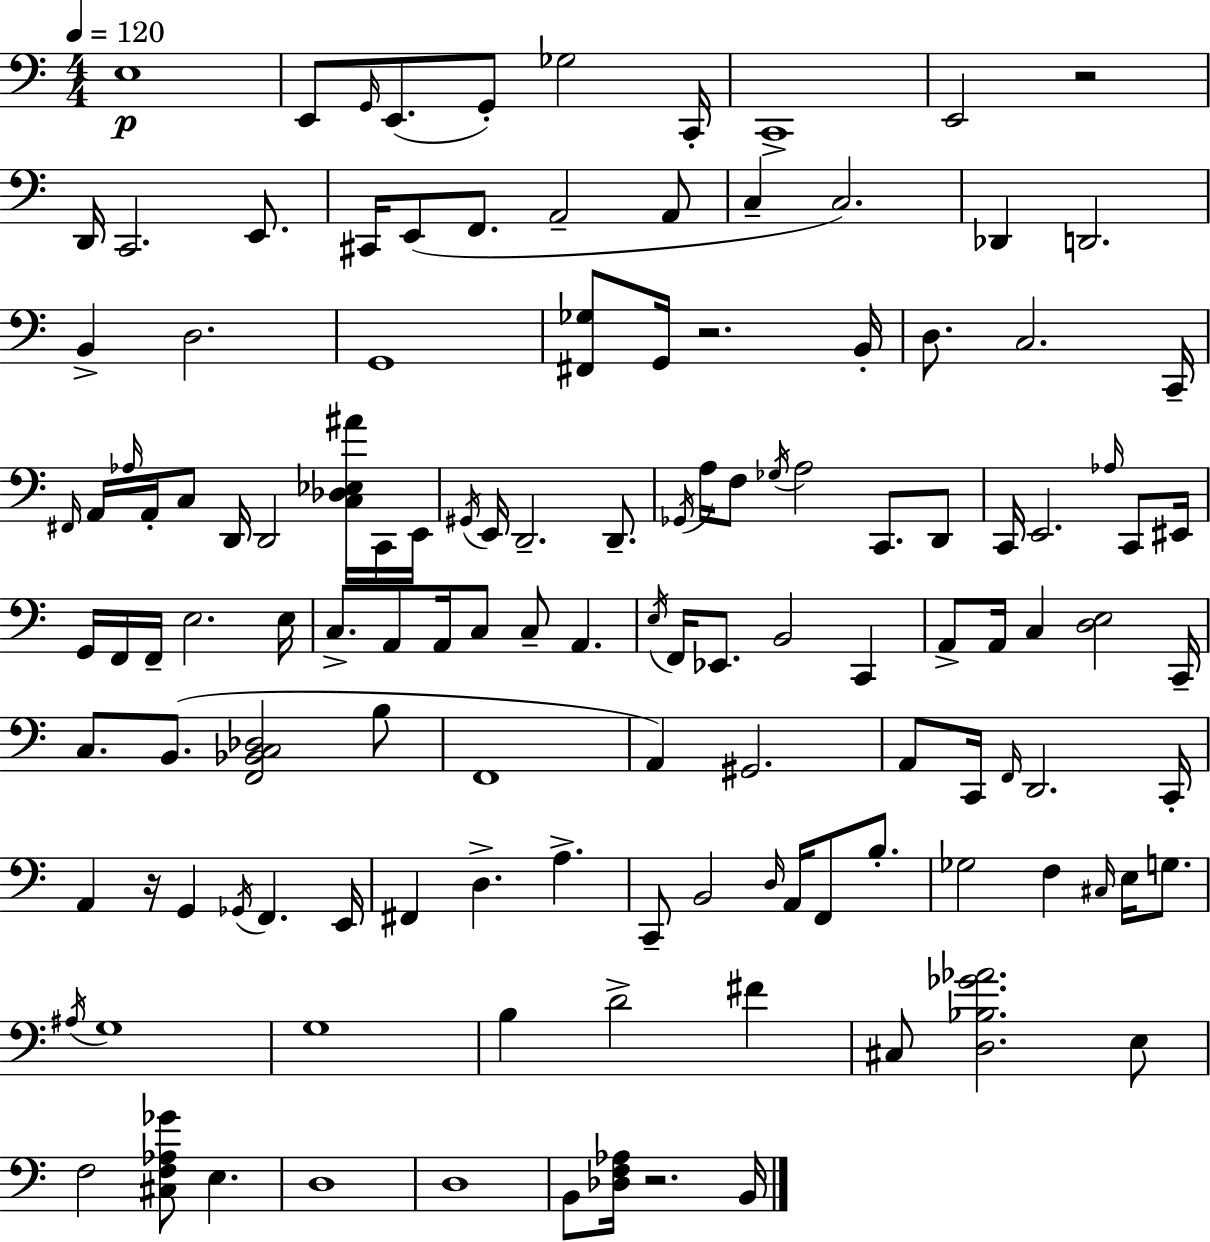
X:1
T:
M:4/4
L:1/8
Q:1/4=120
K:C clef=bass
!p!E,8 | E,, {G,,/2} (E,,3/2 .G,,) _G,4 .C,,/2 | !accent!C,,8 | E,,4 z4 |
D,,/2 C,,6 E,,3/2 | ^C,,/2 (E,, F,,3/2 !tenuto!A,,4 A,, | !tenuto!C,2 C,6) | _D,,2 =D,,6 |
!accent!B,,2 D,6 | G,,8 | [^F,,_G,] =G,,/2 z6 .B,,/2 | D,3/2 C,6 !tenuto!C,,/2 |
{^F,,/2} A,,/2 {_A,/2} .=A,,/2 C, D,,/2 D,,4 [C,_D,_E,^A]/2 C,,/2 =E,,/2 | {/^G,,/2} E,,/2 !tenuto!D,,6 !tenuto!D,,3/2 | {/_G,,/2} A,/2 F, {/_G,/2} A,4 C,,3/2 D,, | C,,/2 E,,6 {_A,/2} C,, ^E,,/2 |
G,,/2 F,,/2 !tenuto!F,,/2 E,6 E,/2 | !accent!C,3/2 A,, A,,/2 C, !tenuto!C, A,,3 | {/E,/2} F,,/2 _E,,3/2 B,,4 C,,2 | !accent!A,, A,,/2 C,2 [D,E,]4 !tenuto!C,,/2 |
C,3/2 (B,,3/2 [F,,_B,,C,_D,]4 =B, | F,,8 | A,,2) ^G,,6 | A,, C,,/2 {F,,/2} D,,6 .C,,/2 |
A,,2 z/2 G,,2 {/_G,,/2} F,,3 E,,/2 | ^F,,2 !accent!D,3 !accent!A,3 | !tenuto!C,, B,,4 {D,/2} A,,/2 F,, .B,3/2 | _G,4 F,2 {^C,/2} E,/2 =G,3/2 |
{/^A,/2} G,8 | G,8 | B,2 !accent!D4 ^F2 | ^C, [D,_B,_G_A]6 E, |
F,4 [^C,F,_A,_G] E,3 | D,8 | D,8 | B,, [_D,F,_A,]/2 z6 B,,/2 |]